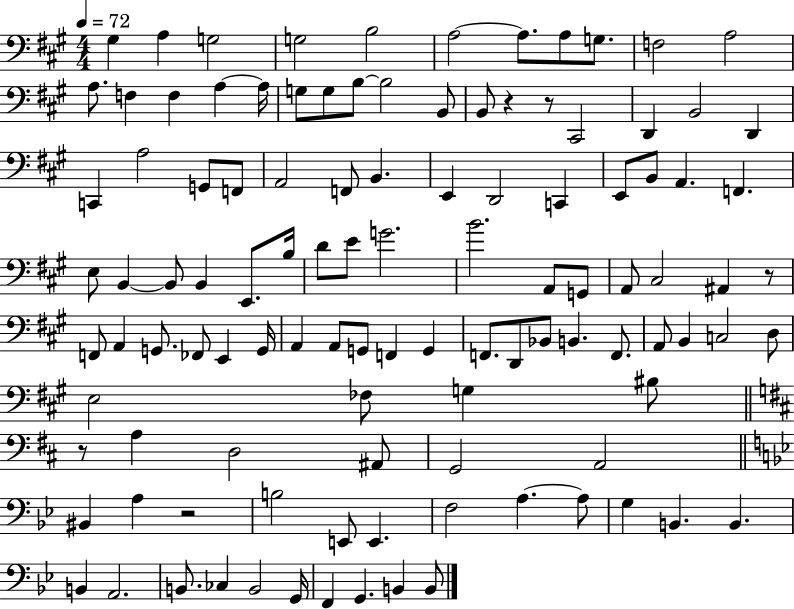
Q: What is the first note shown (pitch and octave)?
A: G#3